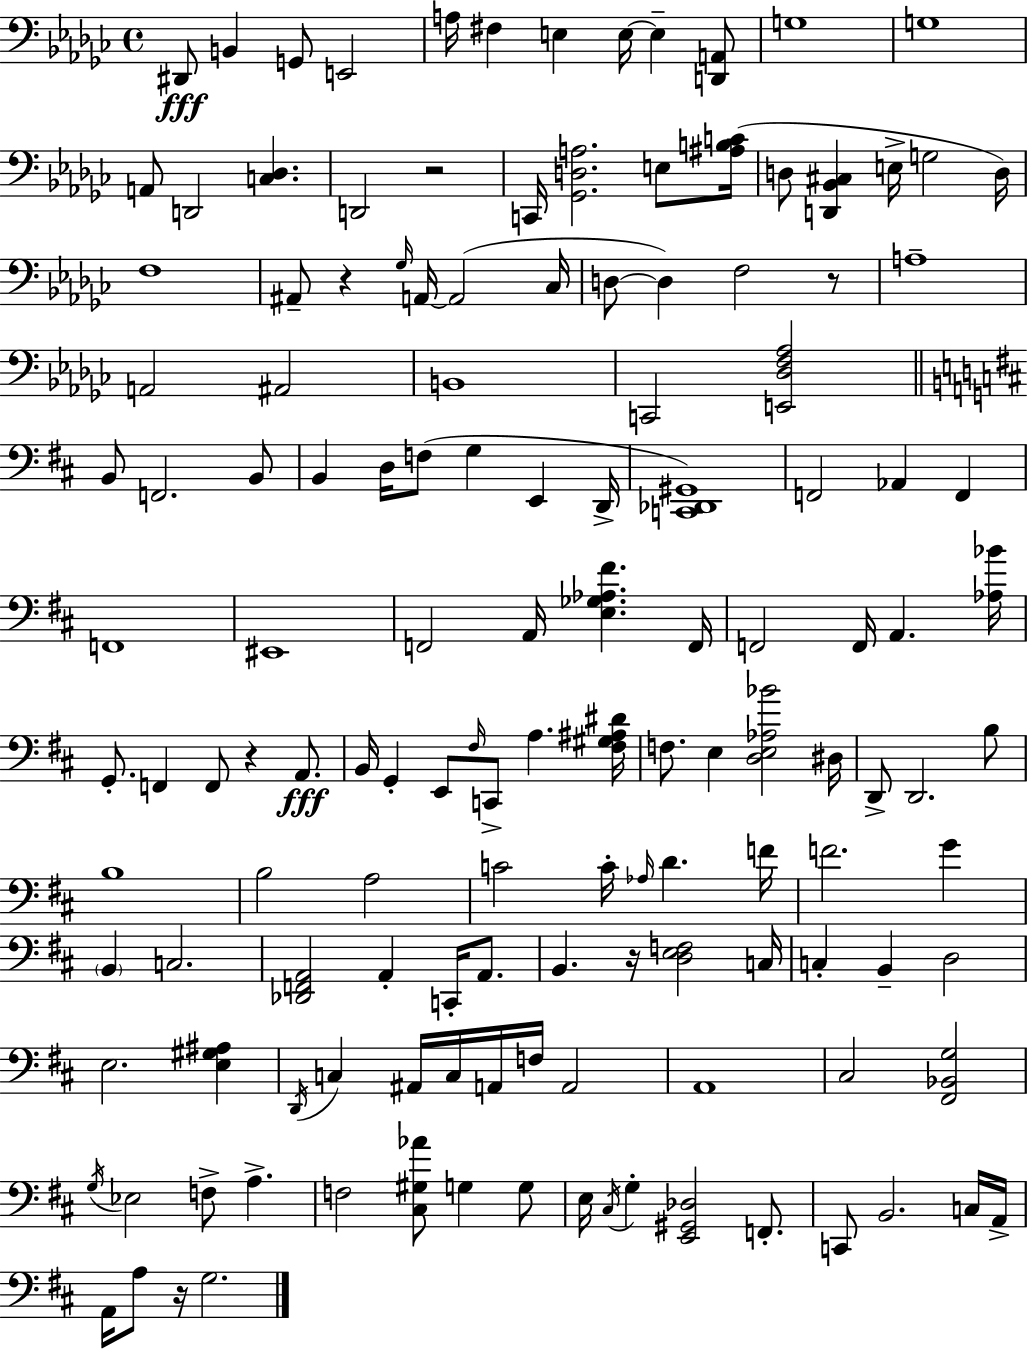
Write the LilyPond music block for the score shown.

{
  \clef bass
  \time 4/4
  \defaultTimeSignature
  \key ees \minor
  dis,8\fff b,4 g,8 e,2 | a16 fis4 e4 e16~ e4-- <d, a,>8 | g1 | g1 | \break a,8 d,2 <c des>4. | d,2 r2 | c,16 <ges, d a>2. e8 <ais b c'>16( | d8 <d, bes, cis>4 e16-> g2 d16) | \break f1 | ais,8-- r4 \grace { ges16 } a,16~ a,2( ces16 | d8~ d4) f2 r8 | a1-- | \break a,2 ais,2 | b,1 | c,2 <e, des f aes>2 | \bar "||" \break \key b \minor b,8 f,2. b,8 | b,4 d16 f8( g4 e,4 d,16-> | <c, des, gis,>1) | f,2 aes,4 f,4 | \break f,1 | eis,1 | f,2 a,16 <e ges aes fis'>4. f,16 | f,2 f,16 a,4. <aes bes'>16 | \break g,8.-. f,4 f,8 r4 a,8.\fff | b,16 g,4-. e,8 \grace { fis16 } c,8-> a4. <fis gis ais dis'>16 | f8. e4 <d e aes bes'>2 dis16 | d,8-> d,2. b8 | \break b1 | b2 a2 | c'2 c'16-. \grace { aes16 } d'4. f'16 | f'2. g'4 | \break \parenthesize b,4 c2. | <des, f, a,>2 a,4-. c,16-. a,8. | b,4. r16 <d e f>2 c16 | c4-. b,4-- d2 | \break e2. <e gis ais>4 | \acciaccatura { d,16 } c4 ais,16 c16 a,16 f16 a,2 | a,1 | cis2 <fis, bes, g>2 | \break \acciaccatura { g16 } ees2 f8-> a4.-> | f2 <cis gis aes'>8 g4 g8 | e16 \acciaccatura { cis16 } g4-. <e, gis, des>2 f,8.-. | c,8 b,2. c16 a,16-> | \break a,16 a8 r16 g2. | \bar "|."
}